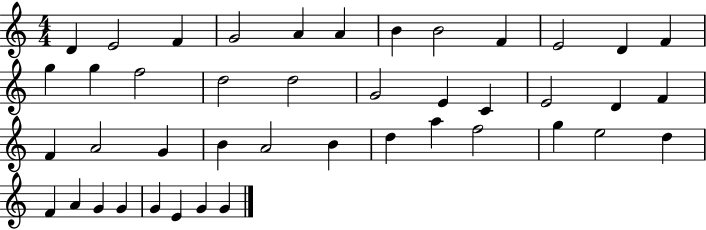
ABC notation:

X:1
T:
M:4/4
L:1/8
K:C
D2 E4 F2 | G4 A2 A2 | B2 B4 F2 | E4 D2 F2 |
g2 g2 f4 | d4 d4 | G4 E2 C2 | E4 D2 F2 |
F2 A4 G2 | B2 A4 B2 | d2 a2 f4 | g2 e4 d2 |
F2 A2 G2 G2 | G2 E2 G2 G2 |]